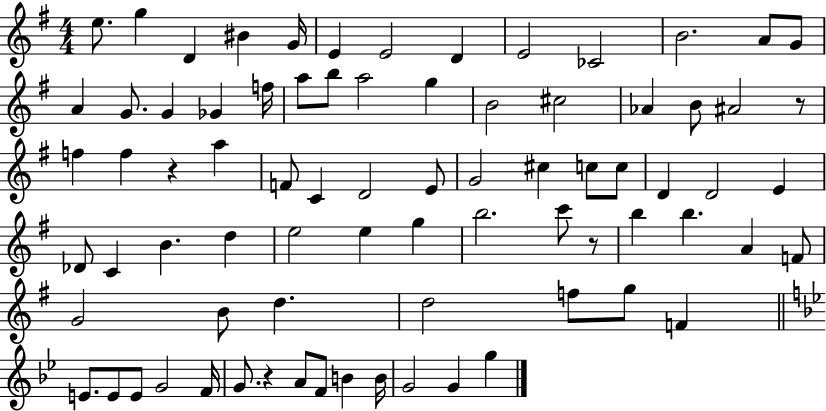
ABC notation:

X:1
T:
M:4/4
L:1/8
K:G
e3/2 g2 D2 ^B2 G/2 | E2 E4 D2 | E4 _C4 | B6 A G |
A2 G3/2 G2 _G2 =f/2 | a b a4 g2 | B4 ^c4 | _A2 B ^A4 z |
=f2 =f2 z2 a2 | =F C2 D4 E | G4 ^c2 =c =c | D2 D4 E2 |
_D C2 B3 =d2 | e4 e2 g2 | b6 c' z | b2 b3 A2 =F |
G4 B d3 | d4 =f g =F2 ||
K:Bb
=E3/2 =E =E G4 F/2 | G3/2 z2 A F =B2 =B/2 | G4 G2 g2 |]